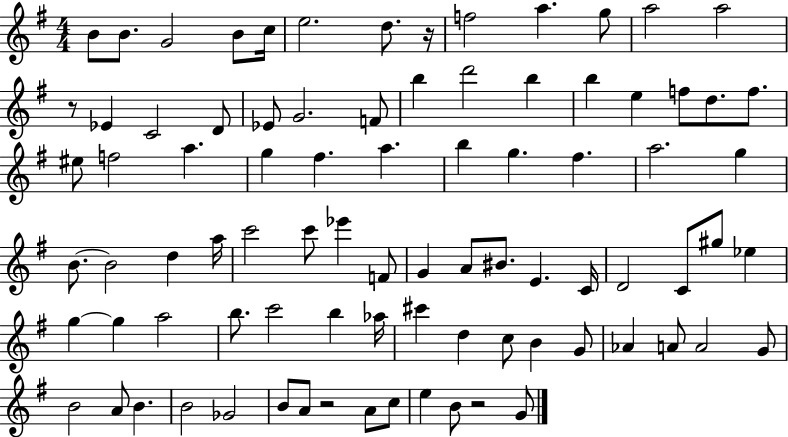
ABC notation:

X:1
T:
M:4/4
L:1/8
K:G
B B3/2 G4 B c/2 | e6 d3/2 z/2 | =f4 a3 g | a4 a4 |
z _E2 C4 D | _E G6 =F | b2 d'4 b2 | b2 e2 =f d3/2 =f3/2 |
^e =f4 a3 | g2 f3 a3 | b2 g3 f3 | a6 g2 |
B3/2- B4 d2 a/2 | c'4 c' _e'2 =F | G2 A ^B3/2 E3 C/2 | D4 C ^g _e2 |
g2- g2 a4 | b3/2 c'4 b2 _a/2 | ^c'2 d2 =c B2 G | _A2 =A =A4 G |
B4 A B3 | B4 _G4 | B A z4 A c | e2 B z4 G |]